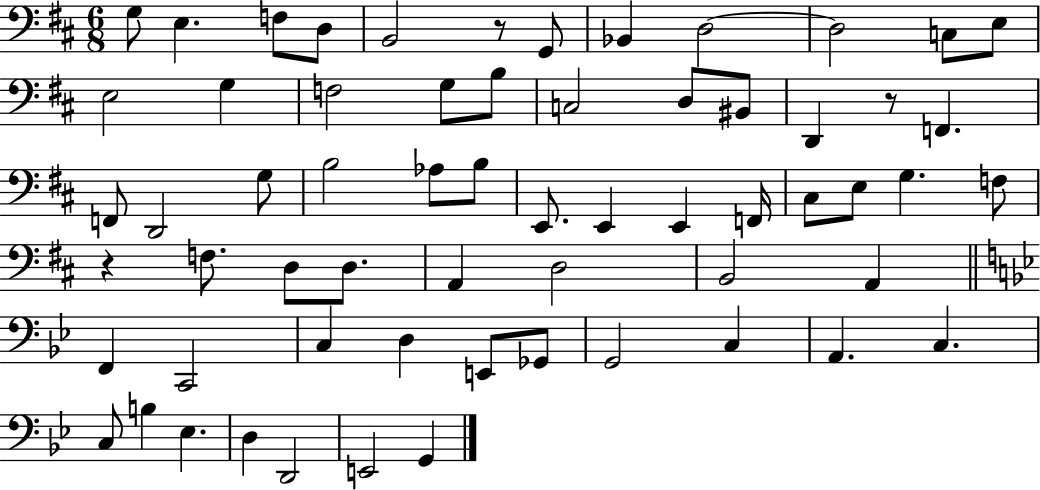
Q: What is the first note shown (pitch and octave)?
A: G3